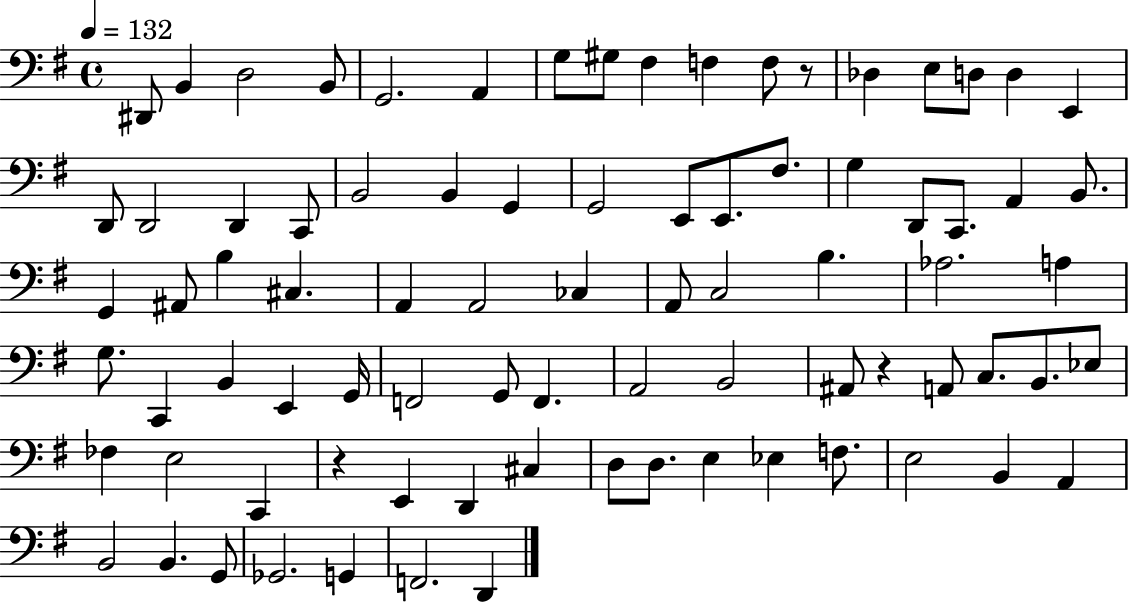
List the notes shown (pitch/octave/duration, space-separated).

D#2/e B2/q D3/h B2/e G2/h. A2/q G3/e G#3/e F#3/q F3/q F3/e R/e Db3/q E3/e D3/e D3/q E2/q D2/e D2/h D2/q C2/e B2/h B2/q G2/q G2/h E2/e E2/e. F#3/e. G3/q D2/e C2/e. A2/q B2/e. G2/q A#2/e B3/q C#3/q. A2/q A2/h Cb3/q A2/e C3/h B3/q. Ab3/h. A3/q G3/e. C2/q B2/q E2/q G2/s F2/h G2/e F2/q. A2/h B2/h A#2/e R/q A2/e C3/e. B2/e. Eb3/e Fb3/q E3/h C2/q R/q E2/q D2/q C#3/q D3/e D3/e. E3/q Eb3/q F3/e. E3/h B2/q A2/q B2/h B2/q. G2/e Gb2/h. G2/q F2/h. D2/q